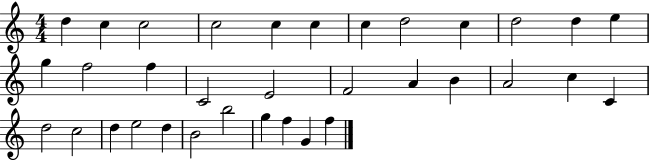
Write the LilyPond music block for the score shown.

{
  \clef treble
  \numericTimeSignature
  \time 4/4
  \key c \major
  d''4 c''4 c''2 | c''2 c''4 c''4 | c''4 d''2 c''4 | d''2 d''4 e''4 | \break g''4 f''2 f''4 | c'2 e'2 | f'2 a'4 b'4 | a'2 c''4 c'4 | \break d''2 c''2 | d''4 e''2 d''4 | b'2 b''2 | g''4 f''4 g'4 f''4 | \break \bar "|."
}